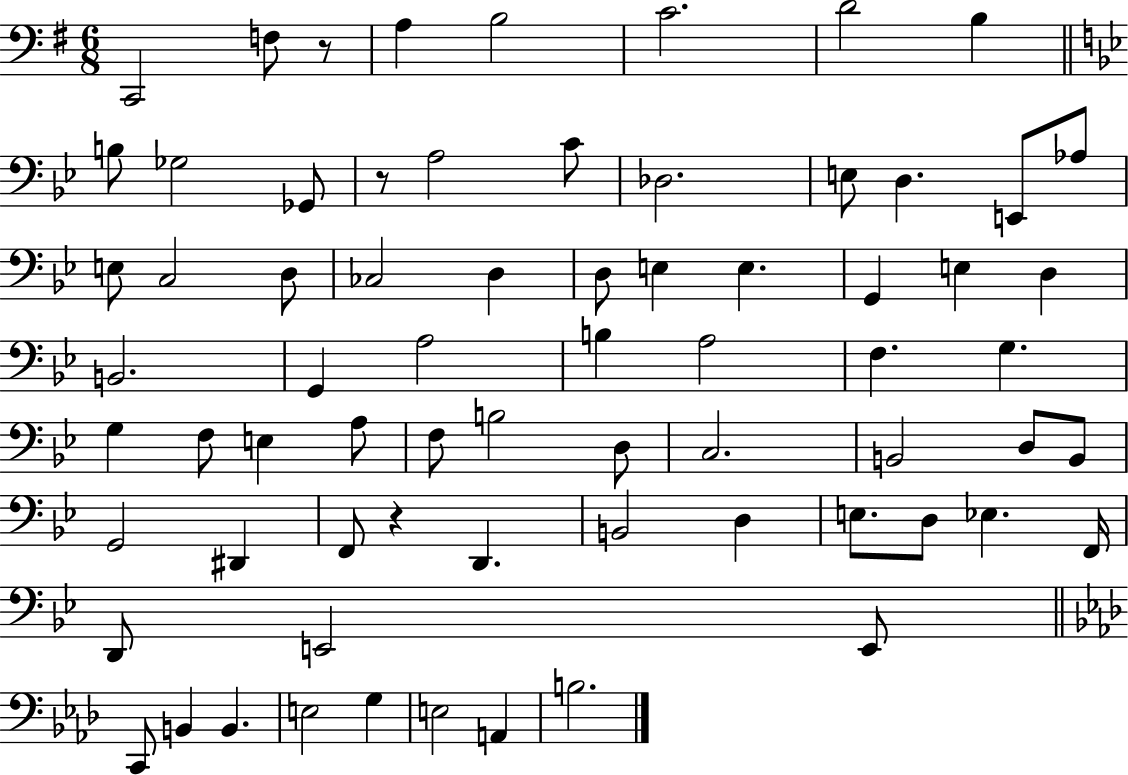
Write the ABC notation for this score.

X:1
T:
M:6/8
L:1/8
K:G clef=bass
C,,4 =F, z | A,2 B,4 | C6 | D4 B,2 ||
K:Gm clef=bass
=B, _G,4 _G,, | z A,4 C | _D,6 | =E, D,3 =E,, _A, |
=E, C,4 D, | _C,4 D,2 | D, =E,2 =E,3 | G,,2 =E,2 D,2 |
=B,,6 | G,,2 A,4 | =B,2 A,4 | F,3 G,3 |
G,2 F, =E,2 A, | F, =B,4 D, | C,6 | =B,,4 D, =B,, |
G,,4 ^D,,2 | F,, z2 D,,3 | =B,,4 D,2 | =E,3/2 D, _E,3 F,,/2 |
D,, =E,,4 =E,, ||
K:Ab clef=bass
C,, =B,,2 =B,,3 | =E,4 G,2 | =E,4 =A,,2 | =B,6 |]